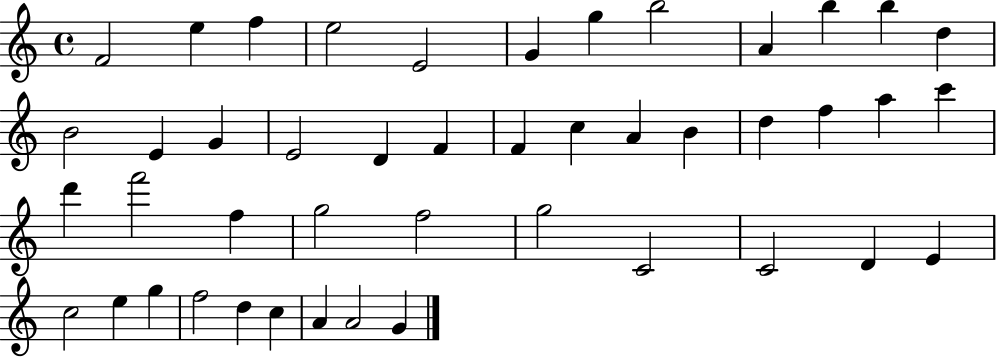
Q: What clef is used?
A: treble